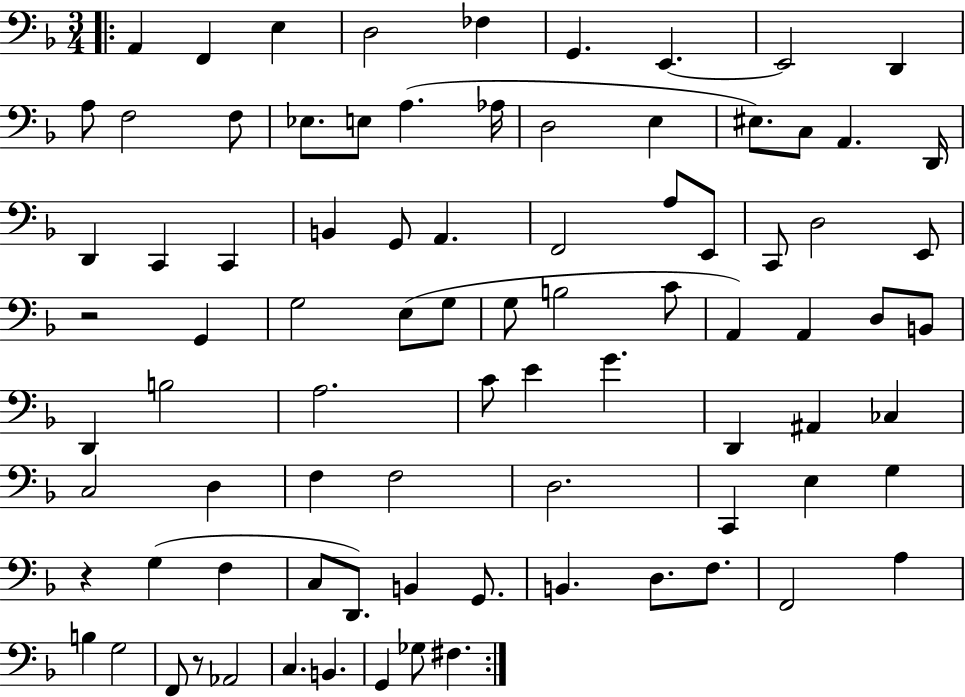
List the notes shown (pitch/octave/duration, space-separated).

A2/q F2/q E3/q D3/h Fb3/q G2/q. E2/q. E2/h D2/q A3/e F3/h F3/e Eb3/e. E3/e A3/q. Ab3/s D3/h E3/q E#3/e. C3/e A2/q. D2/s D2/q C2/q C2/q B2/q G2/e A2/q. F2/h A3/e E2/e C2/e D3/h E2/e R/h G2/q G3/h E3/e G3/e G3/e B3/h C4/e A2/q A2/q D3/e B2/e D2/q B3/h A3/h. C4/e E4/q G4/q. D2/q A#2/q Cb3/q C3/h D3/q F3/q F3/h D3/h. C2/q E3/q G3/q R/q G3/q F3/q C3/e D2/e. B2/q G2/e. B2/q. D3/e. F3/e. F2/h A3/q B3/q G3/h F2/e R/e Ab2/h C3/q. B2/q. G2/q Gb3/e F#3/q.